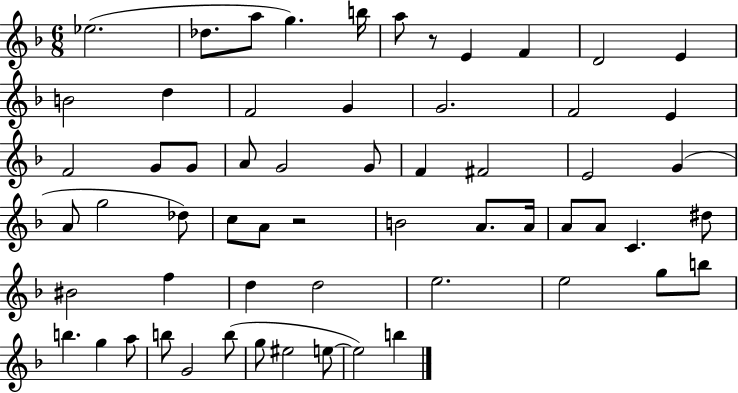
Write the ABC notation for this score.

X:1
T:
M:6/8
L:1/8
K:F
(_e6 | _d3/2 a g3) =b/2 | a z E2 F2 | D4 E2 |
=B4 d2 | F4 G2 | G6 | F4 E2 |
F4 G G | A G4 G | F2 ^F4 | E4 (G2 |
A g4 _d) | c A z4 | =B4 A3/2 A/2 | A A C3 ^d |
^B4 f2 | d2 d4 | e6 | e4 g =b |
=b3 g2 a | =b G4 (=b | g ^e4 =e- | e4) =b2 |]